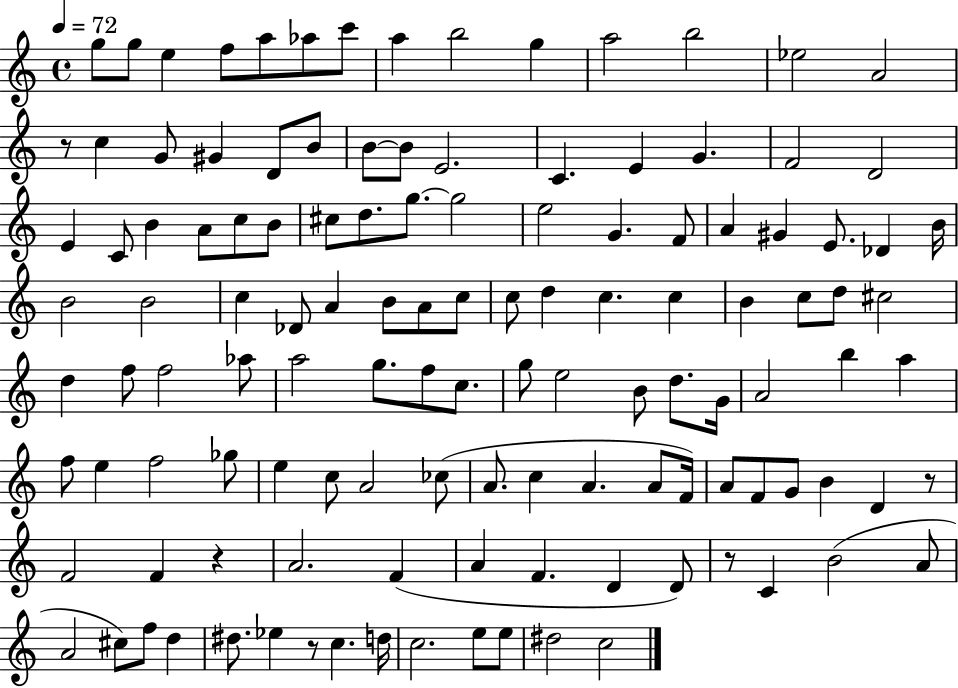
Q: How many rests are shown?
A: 5